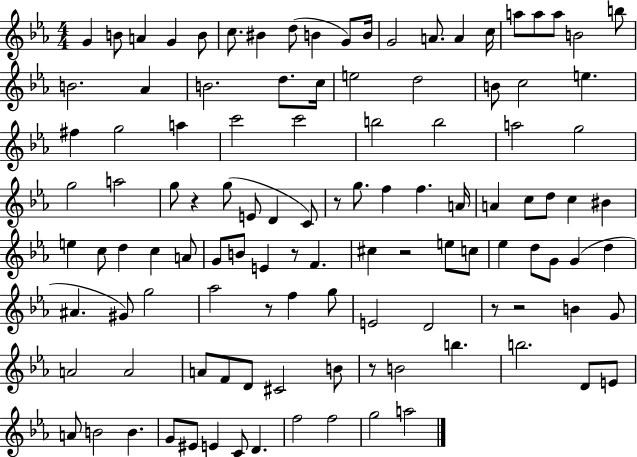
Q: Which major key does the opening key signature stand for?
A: Eb major